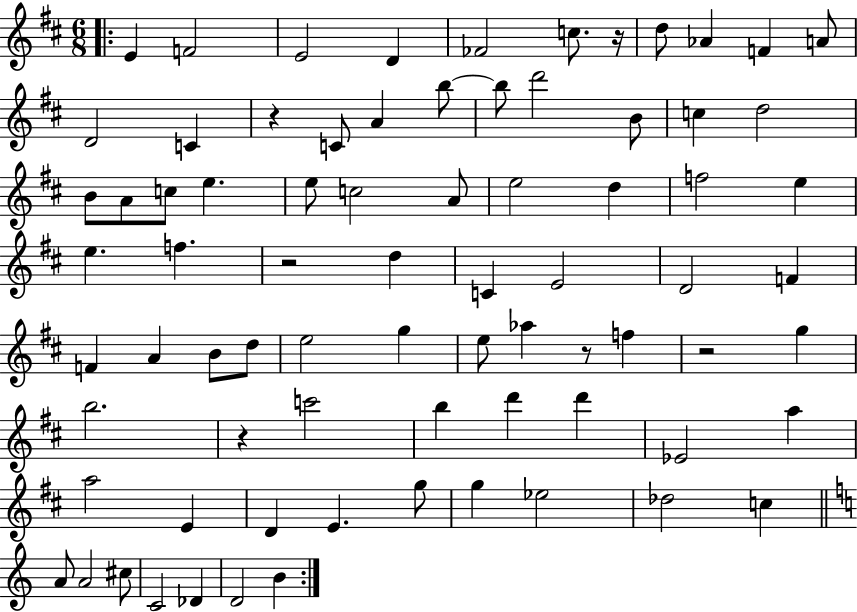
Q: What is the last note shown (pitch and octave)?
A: B4